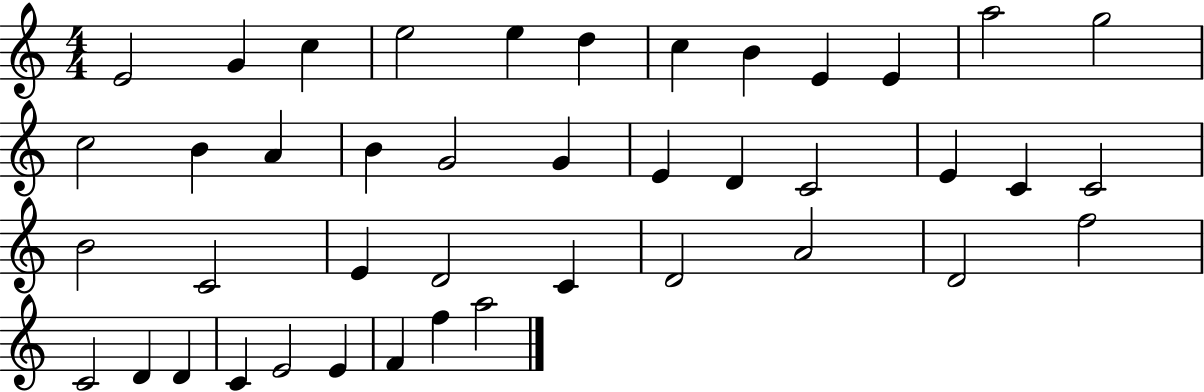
E4/h G4/q C5/q E5/h E5/q D5/q C5/q B4/q E4/q E4/q A5/h G5/h C5/h B4/q A4/q B4/q G4/h G4/q E4/q D4/q C4/h E4/q C4/q C4/h B4/h C4/h E4/q D4/h C4/q D4/h A4/h D4/h F5/h C4/h D4/q D4/q C4/q E4/h E4/q F4/q F5/q A5/h